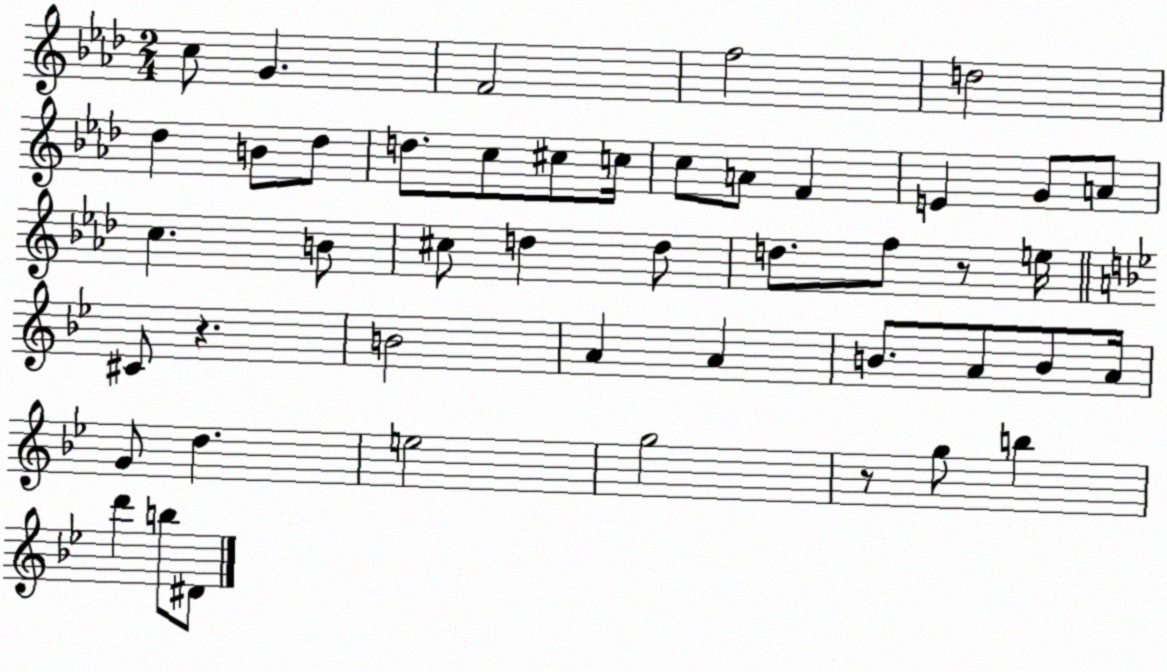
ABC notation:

X:1
T:
M:2/4
L:1/8
K:Ab
c G3 | F4 | f4 | =d4 |
d2 =B d | =d3/2 c ^c =c/2 | c =A F2 | =E2 G =A |
c3 =B | ^c =d2 =d | =d3/2 f z =e/2 ||
K:Gm
^C z3 | =B4 | A2 A2 | =B3/2 A =B A/2 |
G d3 | =e4 | g4 | z g =b2 |
d'2 =b ^D |]